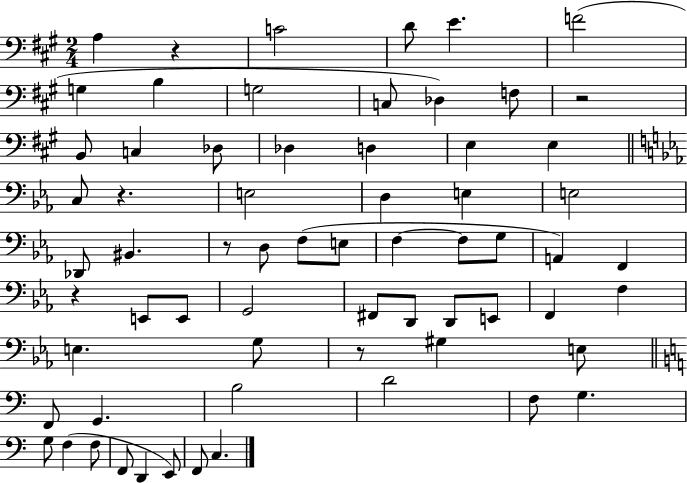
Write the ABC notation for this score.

X:1
T:
M:2/4
L:1/8
K:A clef=bass
A,2 z2 | =C4 | D E3 | (=F4 |
=G,2 B,2 | =G,4 | =C, _D,2) =F, | z4 |
B,, =C,2 _D, | _D,2 =D,2 | E,2 E,2 ||
K:Cm clef=bass
C, z3 | =E,4 | D,2 =E,2 | =E,4 |
_D,, ^B,,3 | z D, (F, =E, | F,2- F, G, | =A,,2) F,,2 |
z2 =E,, =E,, | G,,4 | ^F,, D,, D,, =E,, | F,,2 F,2 |
=E,3 G, | z ^G,2 =E, ||
K:C clef=bass
F,, G,,3 | B,4 | D4 | F, G,3 |
G, (F,2 F, | F,, D,,2 E,,) | F,, C,3 |]